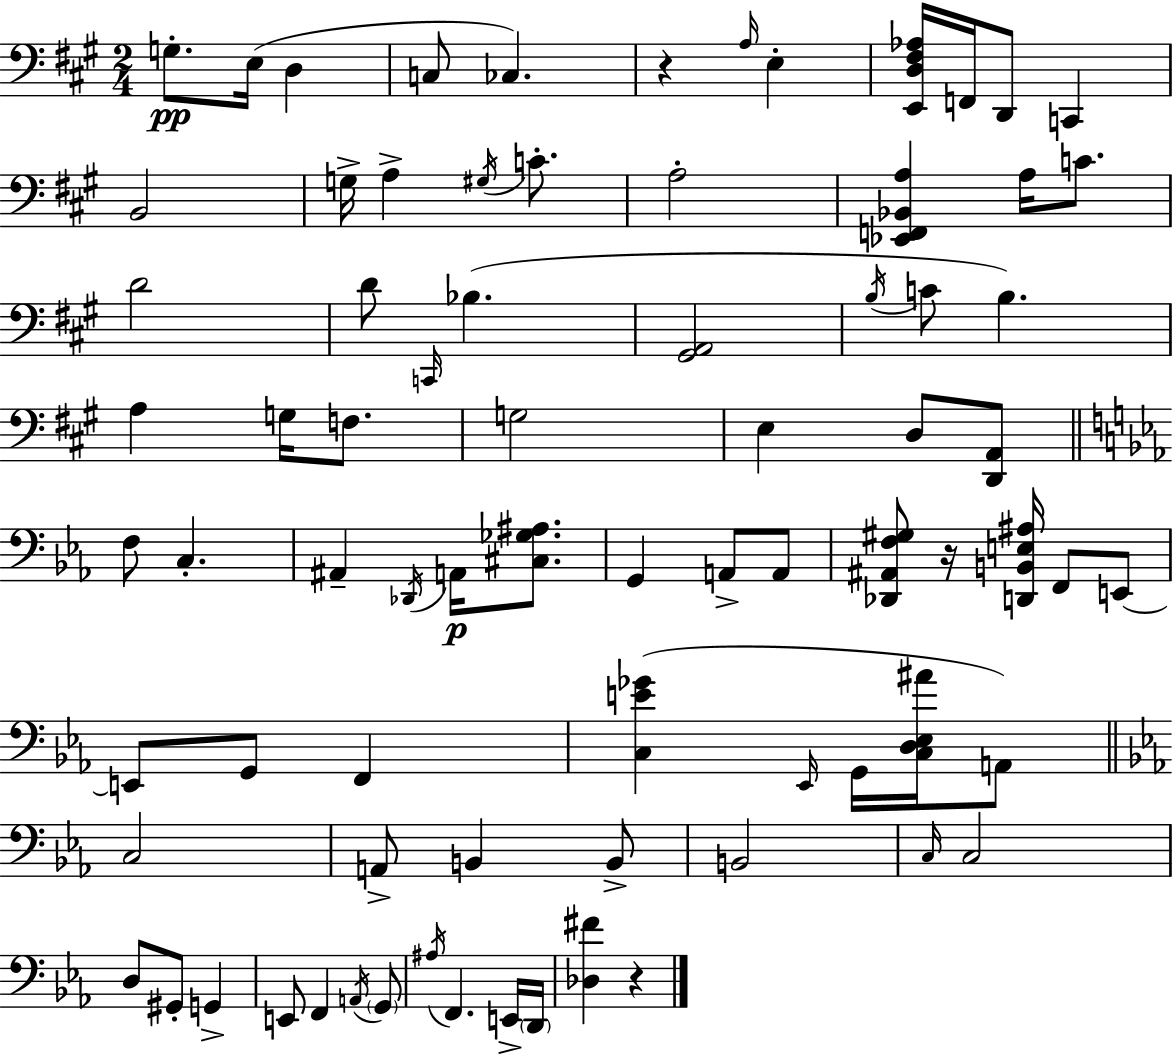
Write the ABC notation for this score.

X:1
T:
M:2/4
L:1/8
K:A clef=bass
!pp!.=G,3/2 (E,/2 D,2 | =C, _C,3) | z2 {A,/2} .E,2 | [E,,D,F,_A,]/2 =F,,/2 D,, =C,,2 |
B,,4 | !accent!=G,/2 !accent!A,2 {/^G,/2} .=C3/2 | .A,4 | [_E,,=F,,_B,,A,]2 A,/2 =C3/2 |
D4 | D {=C,,/2} (_B,3 | [G,,A,,]4 | {/B,/2} =C B,3) |
A,2 =G,/2 =F,3/2 | =G,4 | E,2 D, [D,,A,,] ||
K:Eb clef=bass
F, .C,3 | !tenuto!^A,,2 {/_D,,/2} !p!=A,,/2 [^C,_G,^A,]3/2 | G,,2 !accent!=A,, =A,, | [_D,,^A,,F,^G,] z/2 [=D,,=B,,=E,^A,]/2 F,, =E,,- |
=E,, G,, F,,2 | ([C,=E_G]2 {_E,,/2} =G,,/2 [C,D,_E,^A]/2 =A,,) ||
K:Cm clef=bass
C,4 | !accent!=A,, =B,,2 !accent!=B,, | =B,,4 | {C,/2} C,4 |
D, .^G,, !accent!=G,,2 | =E,, F,,2 {/=A,,/2} G,, | {/^A,/2} F,,3 !accent!=E,,/2 D,,/2 | [_D,^F]2 z2 |]